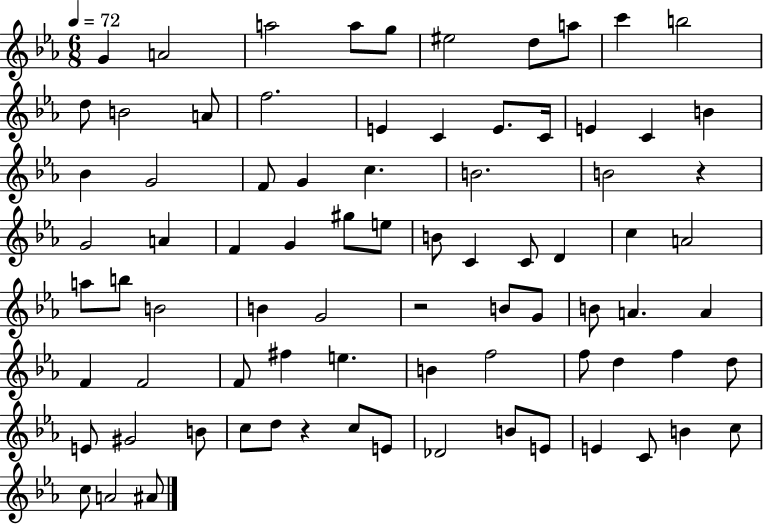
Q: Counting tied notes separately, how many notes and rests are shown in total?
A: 81